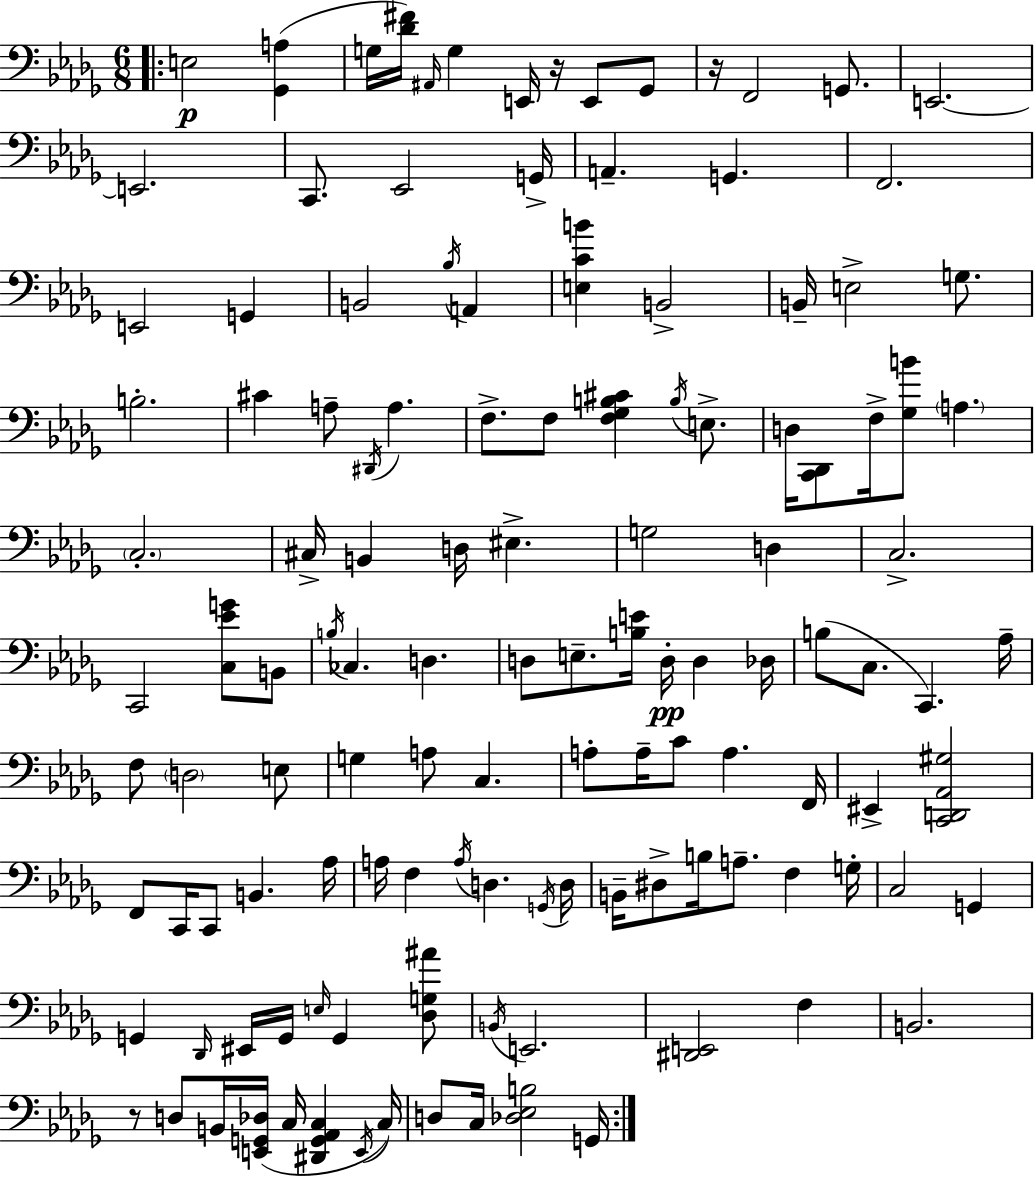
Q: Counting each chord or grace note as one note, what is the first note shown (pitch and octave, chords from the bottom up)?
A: E3